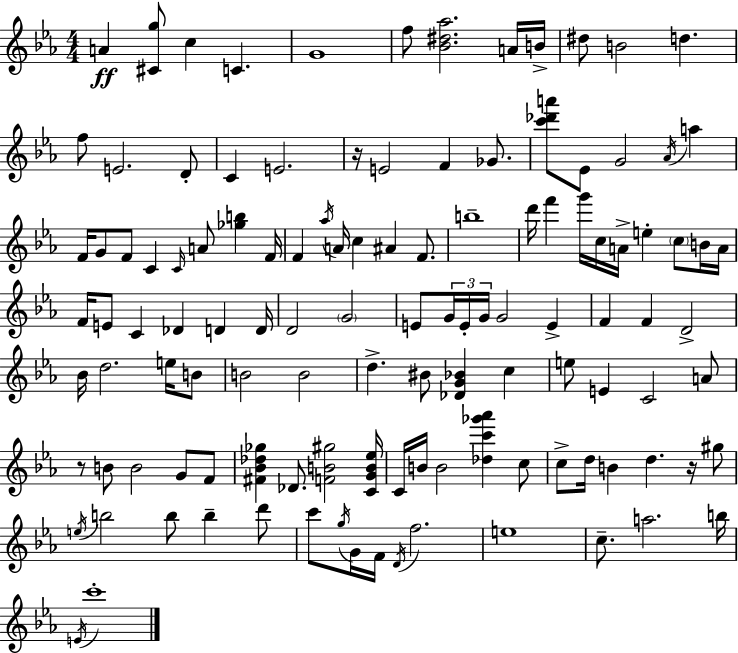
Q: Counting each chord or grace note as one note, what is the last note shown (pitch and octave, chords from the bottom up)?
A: C6